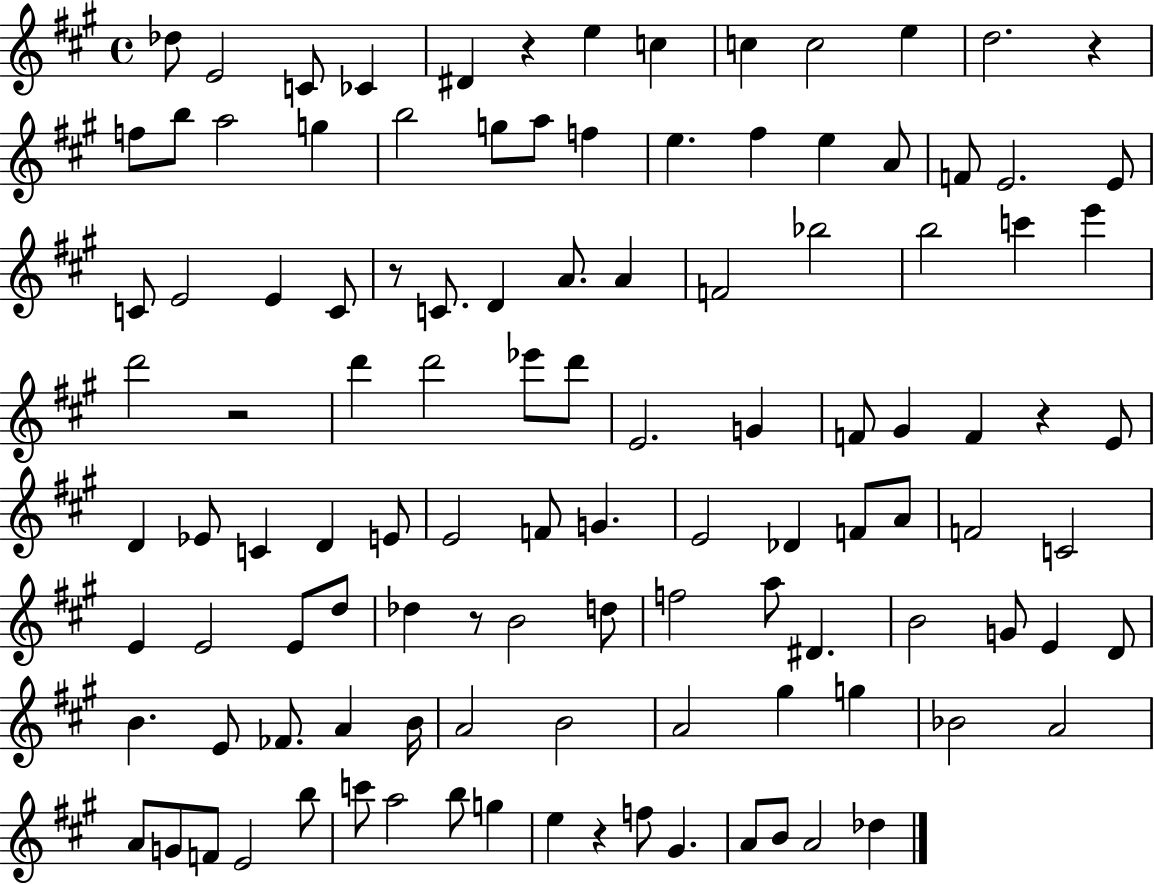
X:1
T:
M:C
L:1/8
K:A
_d E4 =C _C2 | ^D2 z2 e2 =c2 | =c2 =c4 e2 | d6 z2 |
=f b a4 =g2 | b4 =g a =f2 | e3 f2 e2 A | =F E6 E |
=C E4 E2 =C | z =C3/2 D2 A3/2 A2 | =F4 _b4 | b4 =c'2 e'2 |
d'4 z4 | d'2 d'4 _e' d' | E6 =G2 | =F G2 =F2 z2 E |
D2 _E =C2 D2 =E | E4 =F =G3 | E4 _D2 =F A | =F4 =C4 |
E2 E4 E d | _d2 z B4 =d | =f4 a ^D3 | B4 =G E2 D |
B3 E _F3/2 A2 B/2 | A4 B4 | A4 g2 =g2 | _B4 A4 |
A =G =F E4 b | =c' a4 b =g2 | e2 z2 =f G3 | A B A4 _d2 |]